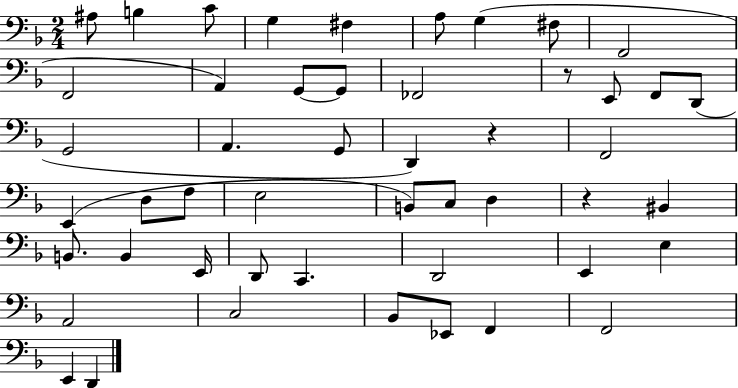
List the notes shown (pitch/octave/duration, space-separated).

A#3/e B3/q C4/e G3/q F#3/q A3/e G3/q F#3/e F2/h F2/h A2/q G2/e G2/e Fb2/h R/e E2/e F2/e D2/e G2/h A2/q. G2/e D2/q R/q F2/h E2/q D3/e F3/e E3/h B2/e C3/e D3/q R/q B#2/q B2/e. B2/q E2/s D2/e C2/q. D2/h E2/q E3/q A2/h C3/h Bb2/e Eb2/e F2/q F2/h E2/q D2/q